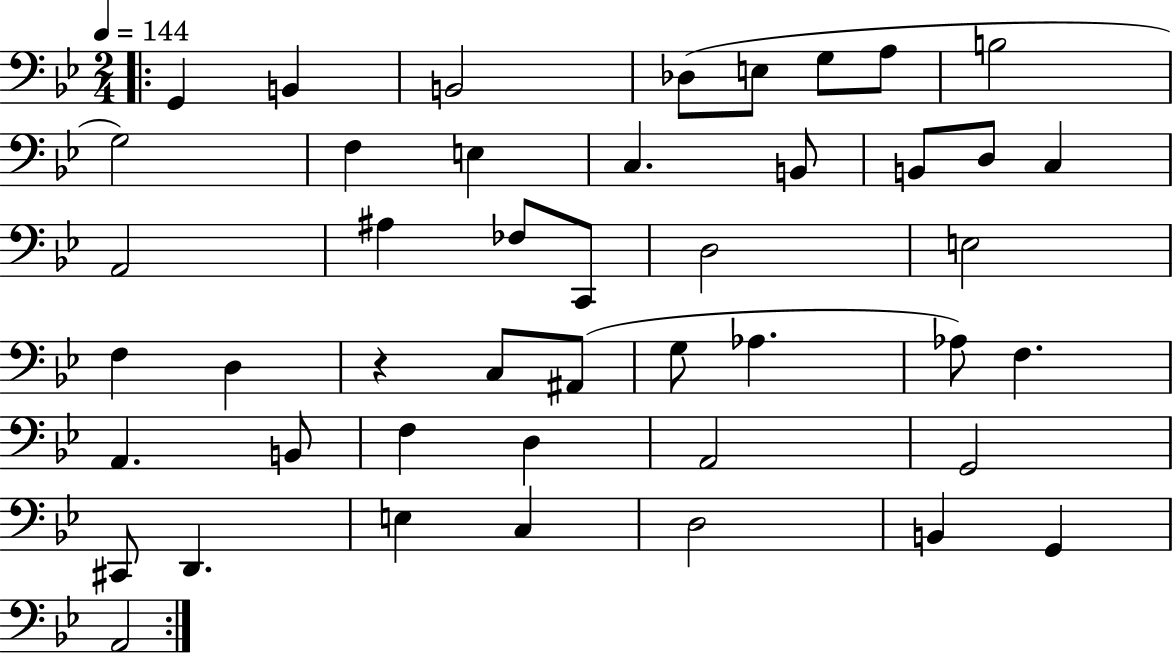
X:1
T:
M:2/4
L:1/8
Q:1/4=144
K:Bb clef=bass
|: G,,2 =B,,2 | =B,,4 | (_D, =E, G, A, | =B,4 |
G,4) | F,2 =E,2 | C,3 =B,, | =B,, D, C,2 |
A,,4 | ^A,2 _F, C,, | D,4 | =E,4 |
F,2 D,2 | z2 C, (^A,, | G, _A,3 | _A,) F,3 |
A,,3 =B,, | F,2 D,2 | A,,4 | G,,4 |
^C,, D,,3 | =E,2 C,2 | D,4 | =B,,2 G,,2 |
A,,4 :|